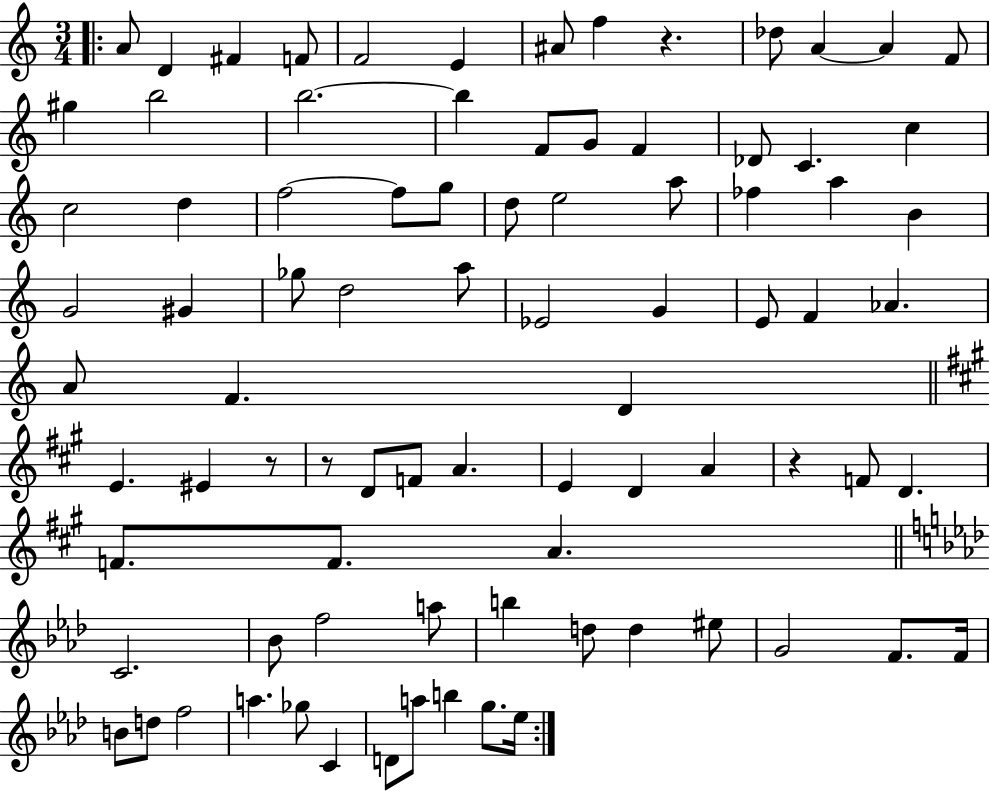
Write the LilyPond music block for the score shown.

{
  \clef treble
  \numericTimeSignature
  \time 3/4
  \key c \major
  \repeat volta 2 { \bar ".|:" a'8 d'4 fis'4 f'8 | f'2 e'4 | ais'8 f''4 r4. | des''8 a'4~ a'4 f'8 | \break gis''4 b''2 | b''2.~ | b''4 f'8 g'8 f'4 | des'8 c'4. c''4 | \break c''2 d''4 | f''2~ f''8 g''8 | d''8 e''2 a''8 | fes''4 a''4 b'4 | \break g'2 gis'4 | ges''8 d''2 a''8 | ees'2 g'4 | e'8 f'4 aes'4. | \break a'8 f'4. d'4 | \bar "||" \break \key a \major e'4. eis'4 r8 | r8 d'8 f'8 a'4. | e'4 d'4 a'4 | r4 f'8 d'4. | \break f'8. f'8. a'4. | \bar "||" \break \key aes \major c'2. | bes'8 f''2 a''8 | b''4 d''8 d''4 eis''8 | g'2 f'8. f'16 | \break b'8 d''8 f''2 | a''4. ges''8 c'4 | d'8 a''8 b''4 g''8. ees''16 | }
}